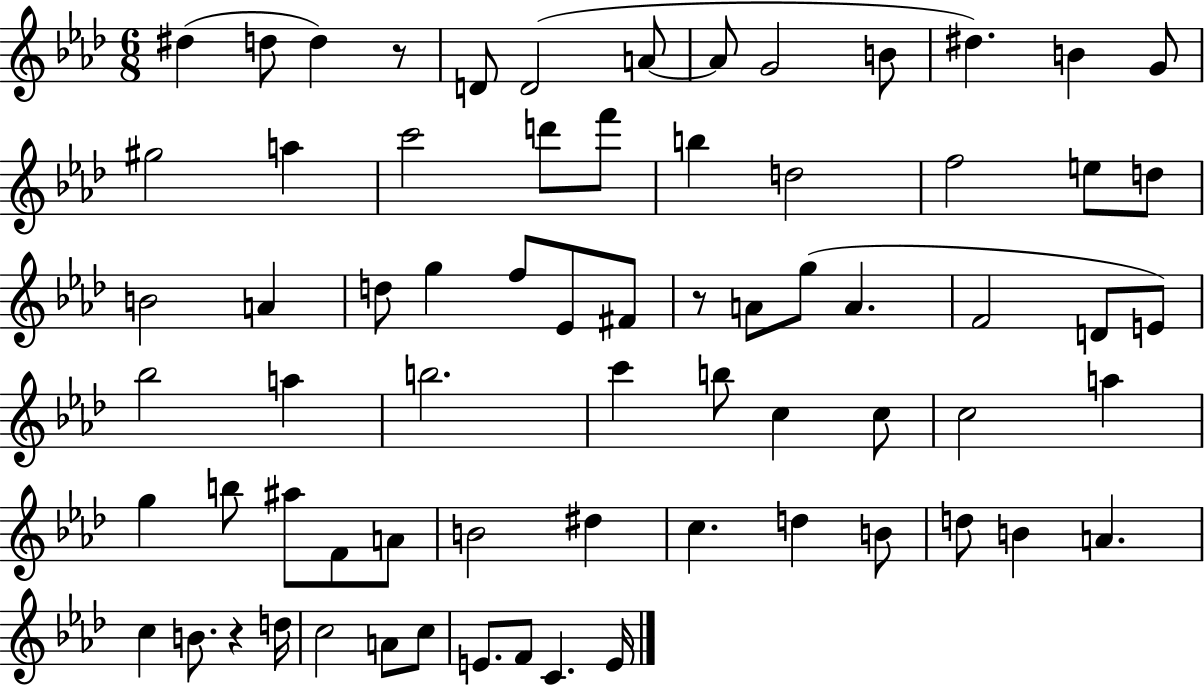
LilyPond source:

{
  \clef treble
  \numericTimeSignature
  \time 6/8
  \key aes \major
  dis''4( d''8 d''4) r8 | d'8 d'2( a'8~ | a'8 g'2 b'8 | dis''4.) b'4 g'8 | \break gis''2 a''4 | c'''2 d'''8 f'''8 | b''4 d''2 | f''2 e''8 d''8 | \break b'2 a'4 | d''8 g''4 f''8 ees'8 fis'8 | r8 a'8 g''8( a'4. | f'2 d'8 e'8) | \break bes''2 a''4 | b''2. | c'''4 b''8 c''4 c''8 | c''2 a''4 | \break g''4 b''8 ais''8 f'8 a'8 | b'2 dis''4 | c''4. d''4 b'8 | d''8 b'4 a'4. | \break c''4 b'8. r4 d''16 | c''2 a'8 c''8 | e'8. f'8 c'4. e'16 | \bar "|."
}